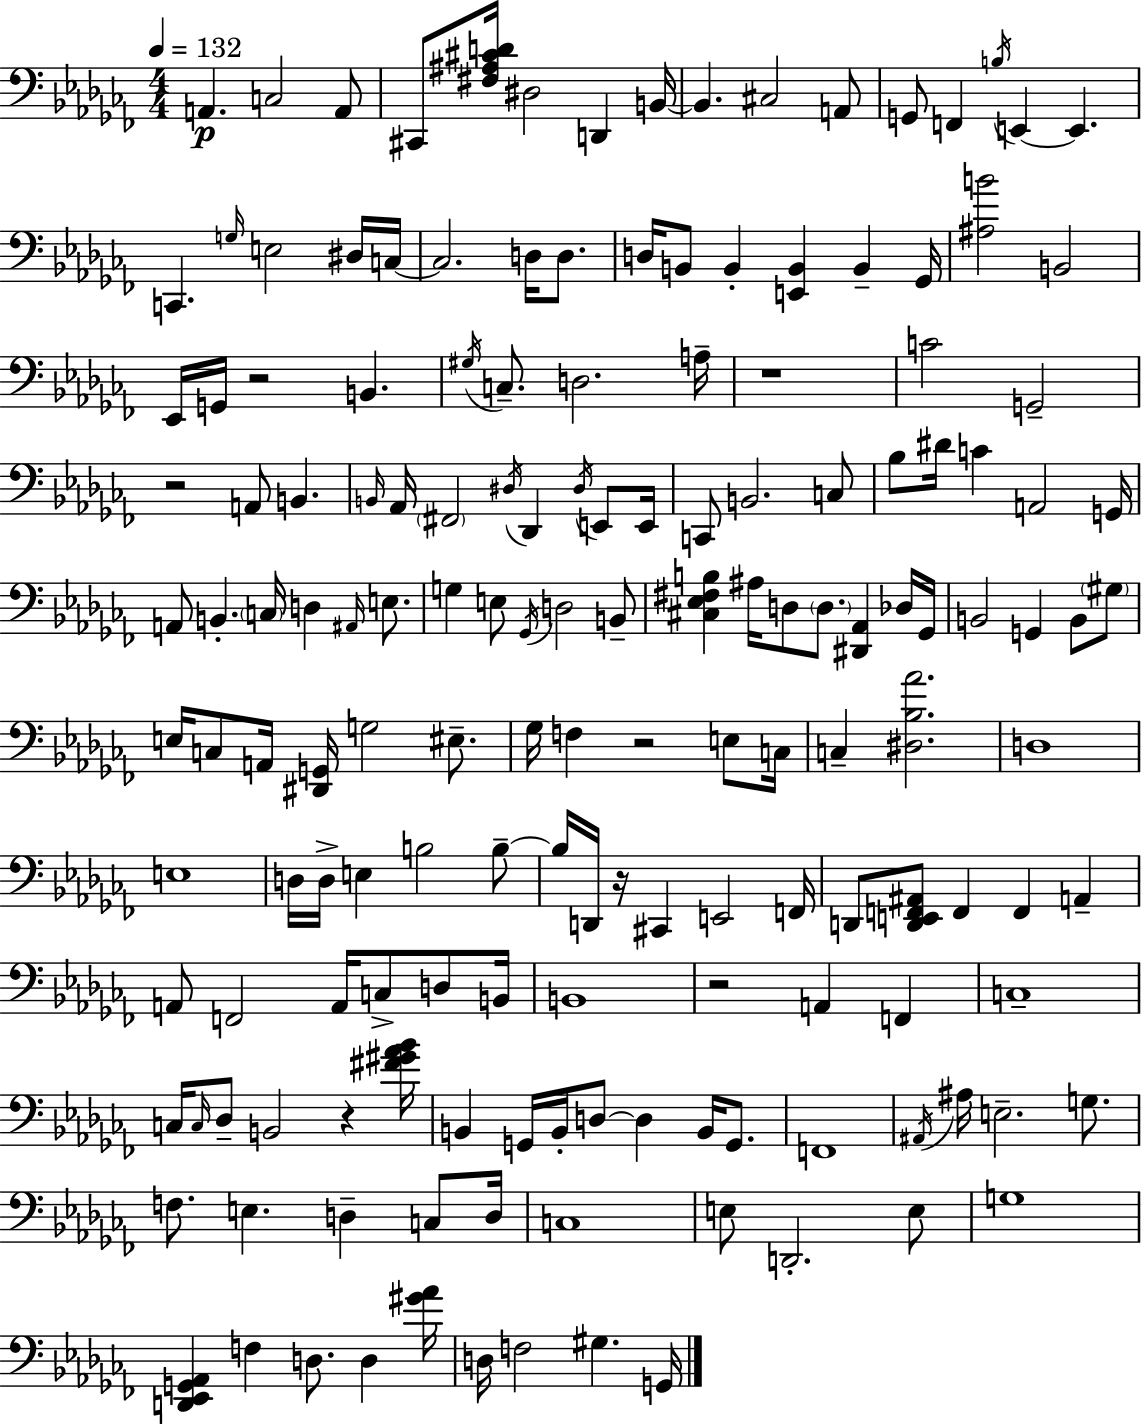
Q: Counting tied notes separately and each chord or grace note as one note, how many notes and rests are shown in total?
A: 163